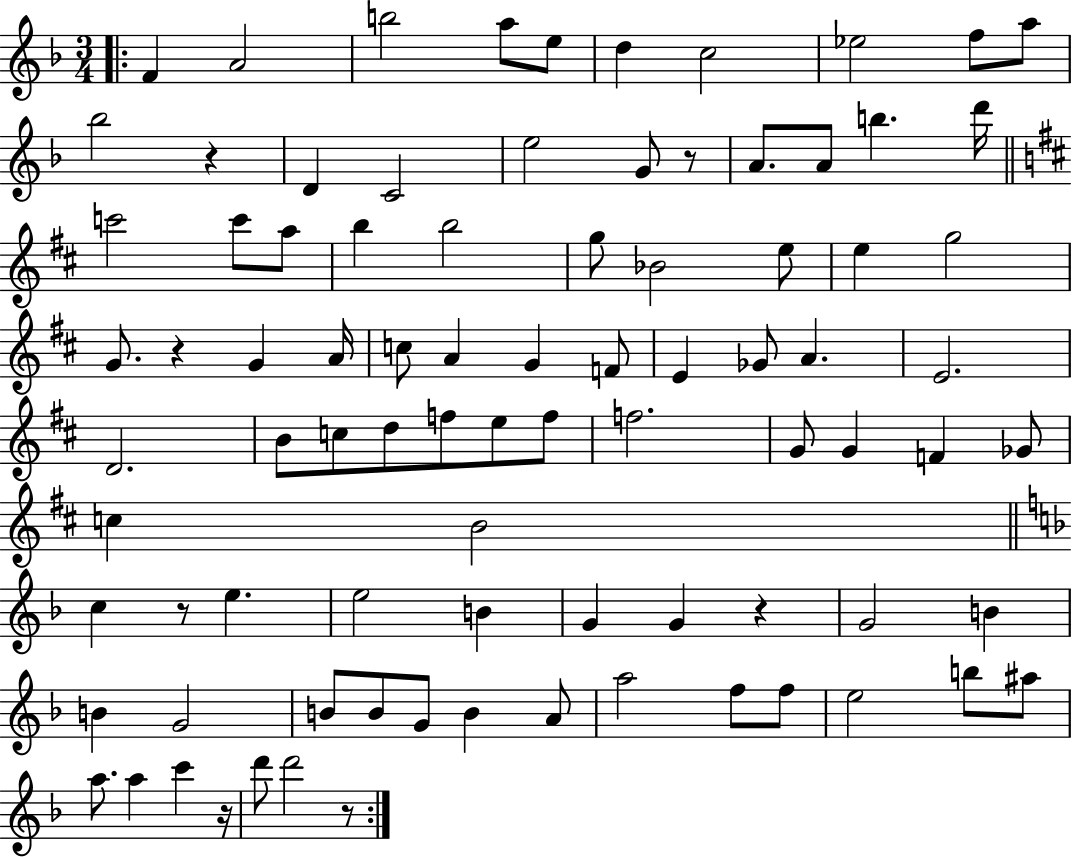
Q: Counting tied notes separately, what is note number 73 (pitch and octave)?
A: E5